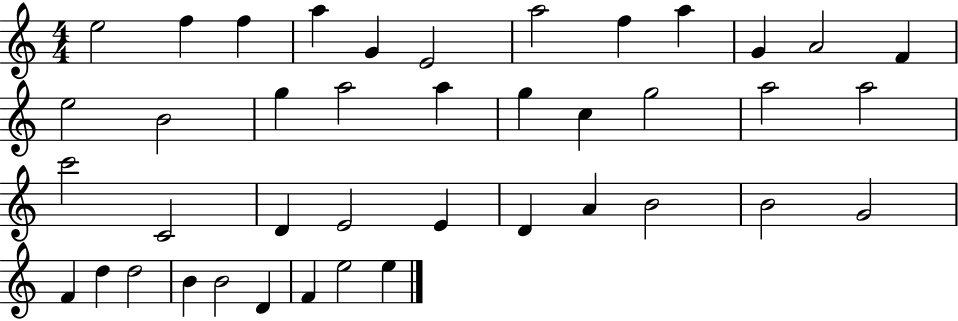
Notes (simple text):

E5/h F5/q F5/q A5/q G4/q E4/h A5/h F5/q A5/q G4/q A4/h F4/q E5/h B4/h G5/q A5/h A5/q G5/q C5/q G5/h A5/h A5/h C6/h C4/h D4/q E4/h E4/q D4/q A4/q B4/h B4/h G4/h F4/q D5/q D5/h B4/q B4/h D4/q F4/q E5/h E5/q